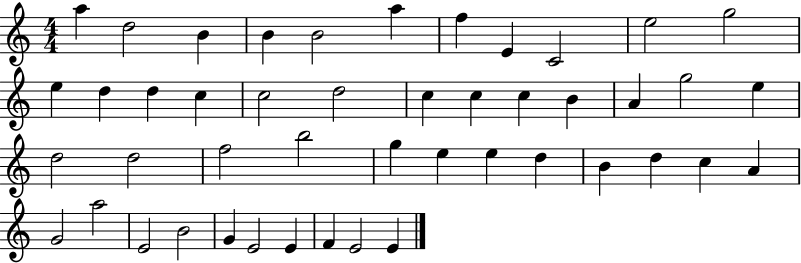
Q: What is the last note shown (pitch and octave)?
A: E4